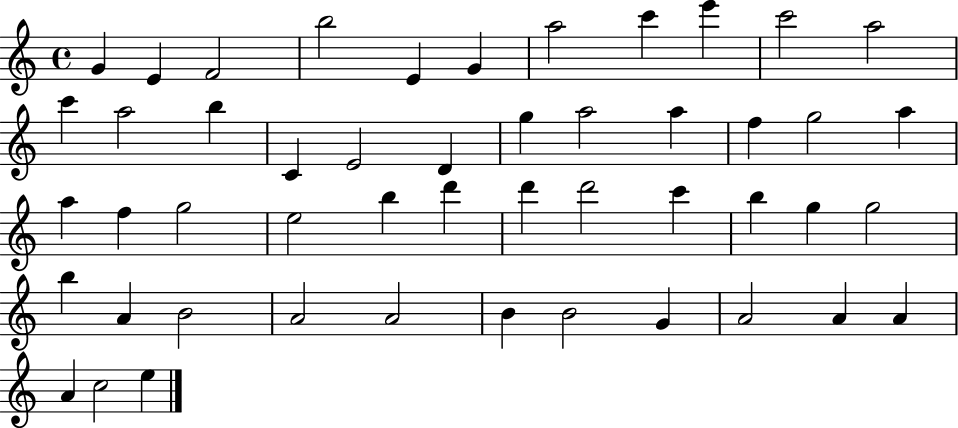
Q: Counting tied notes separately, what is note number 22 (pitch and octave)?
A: G5